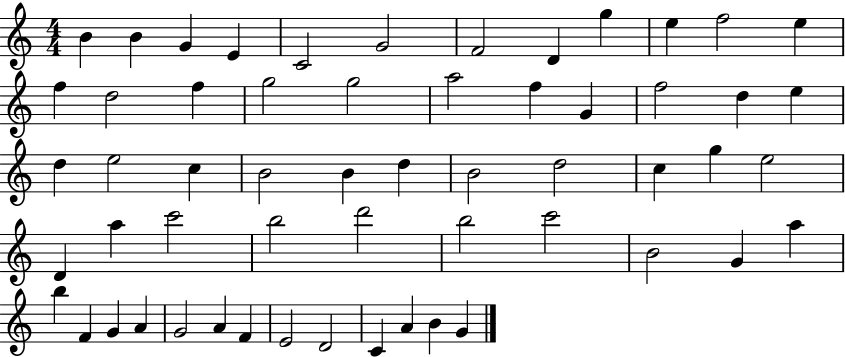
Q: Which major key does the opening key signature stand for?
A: C major